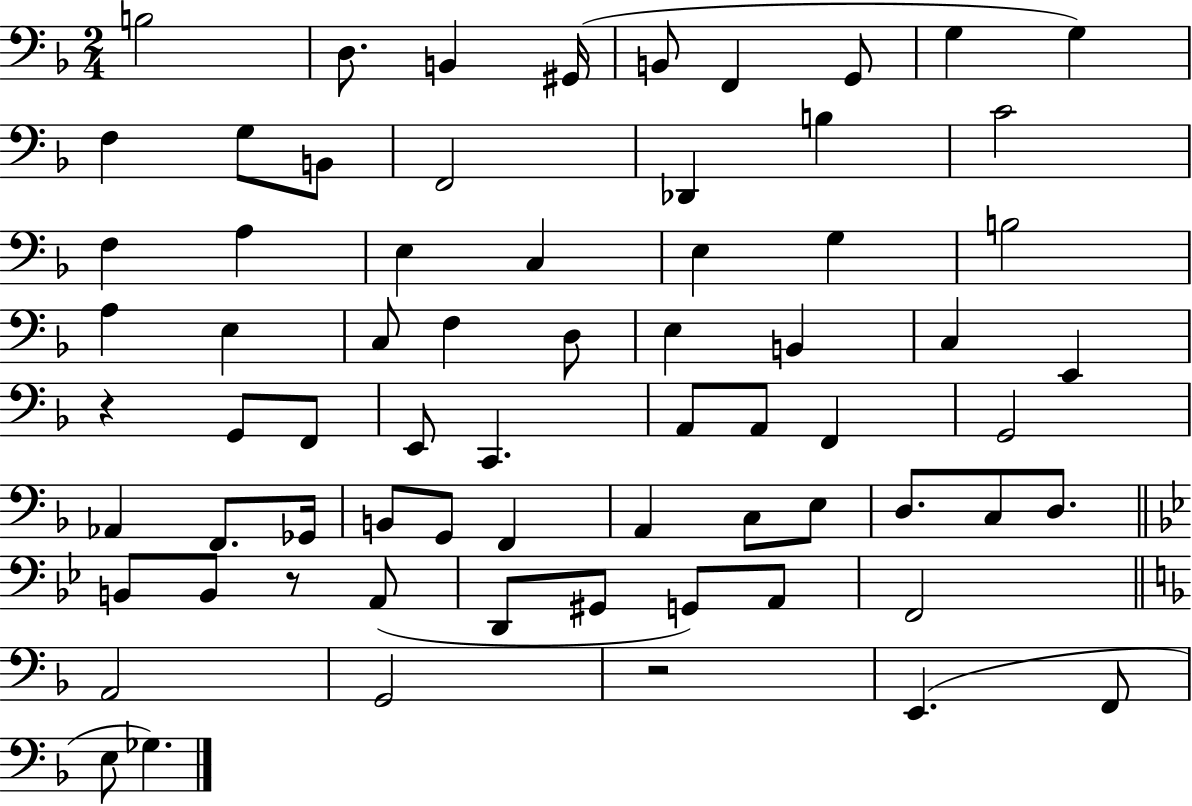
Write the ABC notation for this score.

X:1
T:
M:2/4
L:1/8
K:F clef=bass
=B,4 | D,3/2 =B,,2 (^G,,/2 | =B,, F,,2 G,, | G,2 G,2) |
F,2 G, =B,, | F,,4 | _D,,2 =B,2 | C4 |
F,2 A,2 | E,2 C,2 | E,2 G,2 | =B,4 |
A,2 E,2 | C, F,2 D, | E,2 =B,,2 | C,2 E,,2 |
z2 G,, F,, | E,, C,,3 | A,, A,, F,,2 | G,,4 |
_A,,2 F,,3/2 _G,,/2 | =B,, G,, F,,2 | A,,2 C, E, | D,3/2 C, D,3/2 ||
K:Bb clef=bass
=B,, =B,, z (A,, | D,, ^G,, =G,,) A,, | F,,4 ||
K:Dm clef=bass
A,,4 | G,,4 | z4 | (E,,3 F,, |
E, _G,3) |]